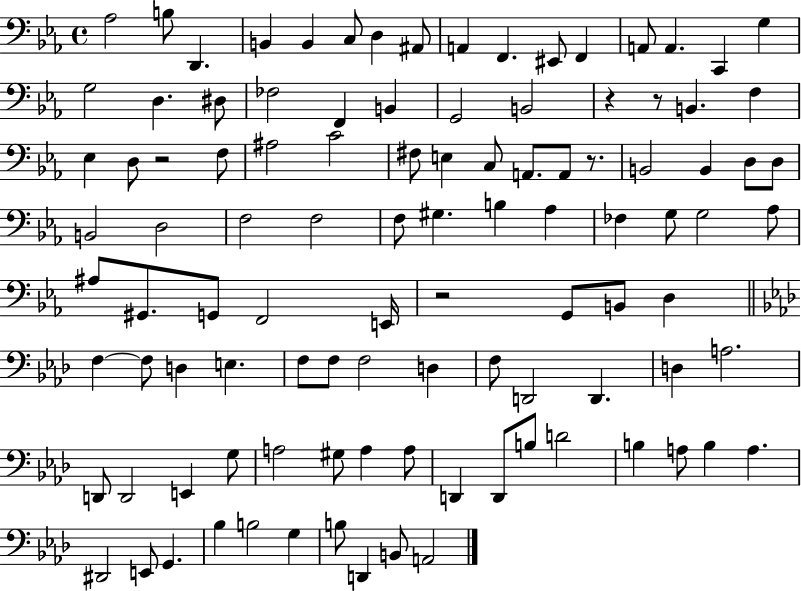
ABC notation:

X:1
T:
M:C
L:1/8
K:Eb clef=bass
A,4 =B, D,,3 | =B,,2 =B,,2 C, D,2 ^A,, | =A,,2 F,,3 ^E,, F,,2 | =A,, =A,,3 C,,2 G,2 |
G,4 D,3 ^D, | _F,4 =F,,2 =B,,2 | G,,4 =B,,4 | z2 z =B,,3 F,2 |
E,2 D, z4 F, | ^A,4 C4 | ^F, =E,2 C, =A,,3/2 =A,, z3/2 | =B,,4 =B,,2 D, D, |
=B,,4 D,4 | F,4 F,4 | F, ^G,3 =B,2 A,2 | _F,2 G, G,4 A, |
^A, ^G,,3/2 =G,, F,,4 =E,,/2 | z4 G,, =B,, D,2 ||
K:Fm clef=bass
F,2- F, =D,2 =E,3 | F, F, F,4 =D,2 | F, =D,,4 =D,,3 | =D,2 =A,6 |
=D,, =D,,4 =E,,2 G, | =A,4 ^G, =A,2 =A, | =D,,2 =D,, =B, =D4 | =B,2 =A, =B,2 =A,3 |
^D,,4 =E,, G,,3 | B,2 =B,4 G,2 | =B, =D,,2 =B,, =A,,4 |]